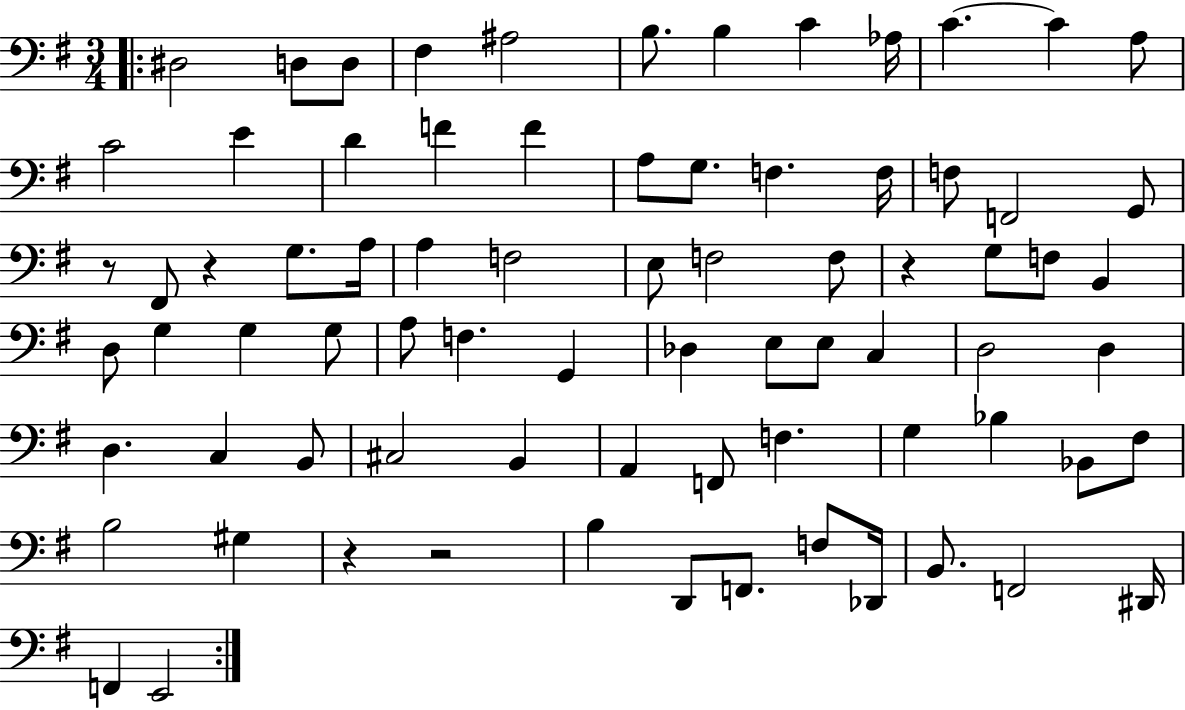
{
  \clef bass
  \numericTimeSignature
  \time 3/4
  \key g \major
  \repeat volta 2 { \bar ".|:" dis2 d8 d8 | fis4 ais2 | b8. b4 c'4 aes16 | c'4.~ c'4 a8 | \break c'2 e'4 | d'4 f'4 f'4 | a8 g8. f4. f16 | f8 f,2 g,8 | \break r8 fis,8 r4 g8. a16 | a4 f2 | e8 f2 f8 | r4 g8 f8 b,4 | \break d8 g4 g4 g8 | a8 f4. g,4 | des4 e8 e8 c4 | d2 d4 | \break d4. c4 b,8 | cis2 b,4 | a,4 f,8 f4. | g4 bes4 bes,8 fis8 | \break b2 gis4 | r4 r2 | b4 d,8 f,8. f8 des,16 | b,8. f,2 dis,16 | \break f,4 e,2 | }
}